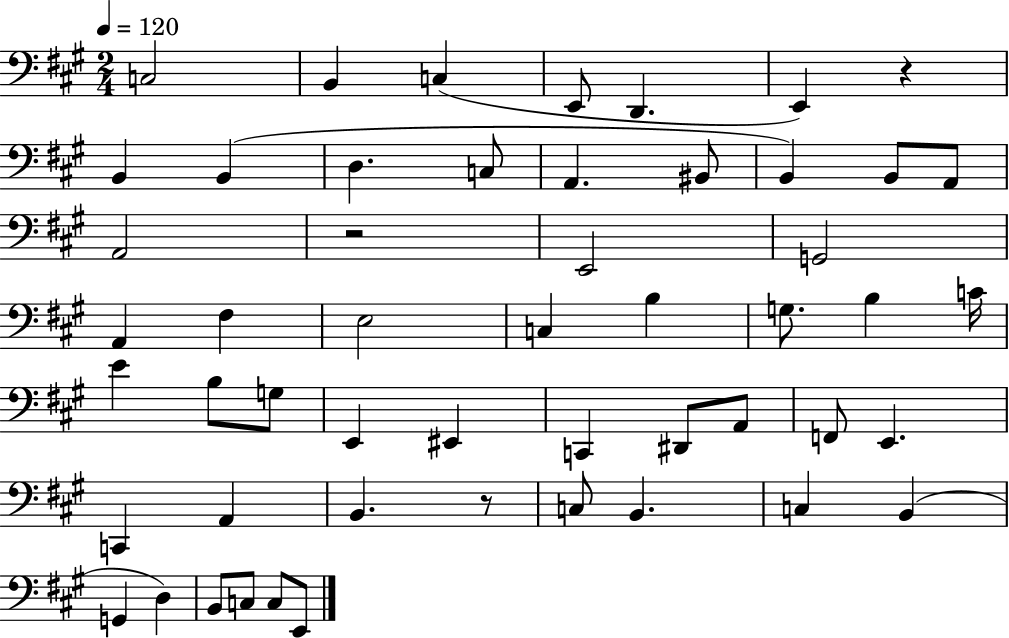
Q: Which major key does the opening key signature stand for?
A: A major